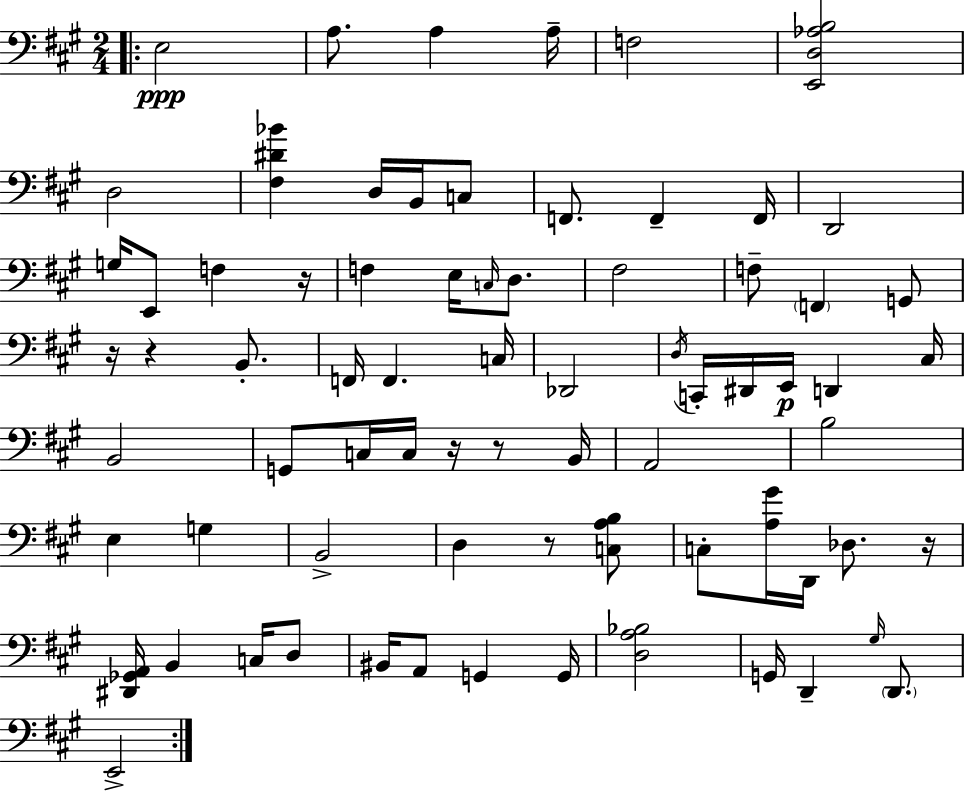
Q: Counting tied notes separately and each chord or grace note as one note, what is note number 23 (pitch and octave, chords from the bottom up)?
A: F#3